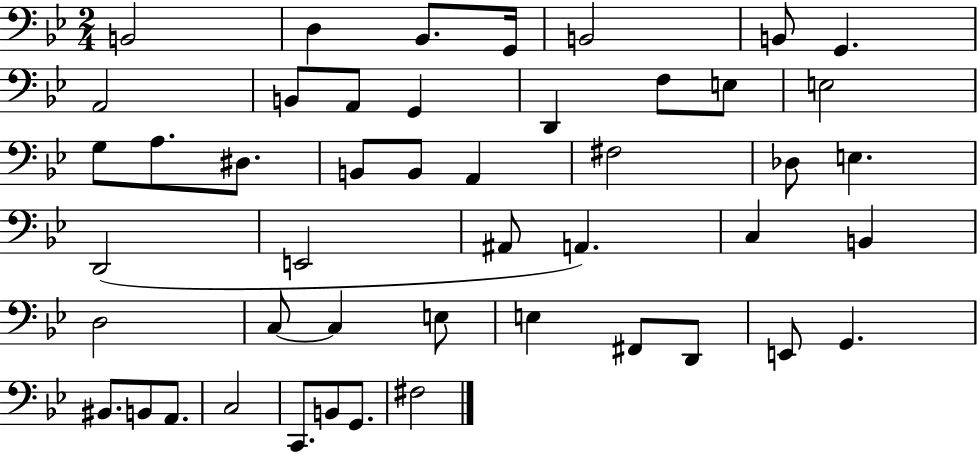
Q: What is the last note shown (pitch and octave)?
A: F#3